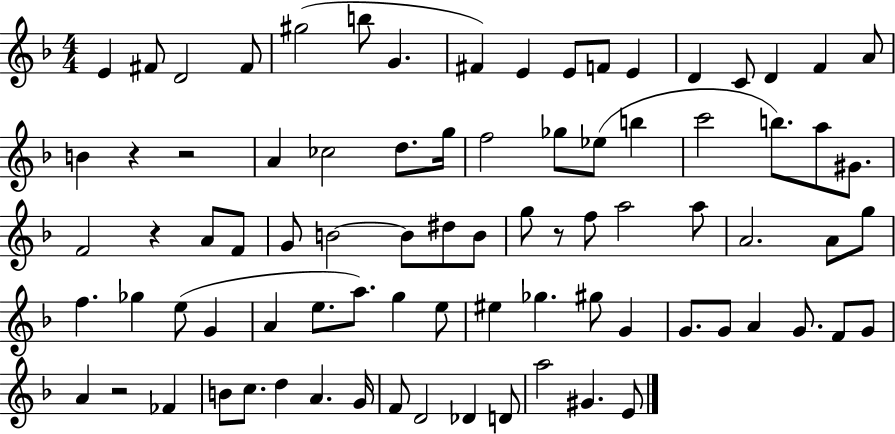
X:1
T:
M:4/4
L:1/8
K:F
E2 ^F D4 ^F | (^g4 =b =G3 | ^F2) E2 E =F E2 | D2 C D2 F2 A |
=B2 z2 z4 | A2 _c4 d3/2 g/2 | f4 _g (_e =b2 | c'4 =b3/2) a ^G3/2 |
F4 z2 A F | G =B4- =B ^d =B | g z f a4 a | A6 A g |
f3 _g2 (e =G2 | A2 e3/2 a3/2) g2 e | ^e2 _g3 ^g =G2 | G3/2 G A2 G3/2 F G |
A2 z4 _F2 | =B c3/2 d2 A3 G/2 | F D4 _D2 =D | a4 ^G3 E |]